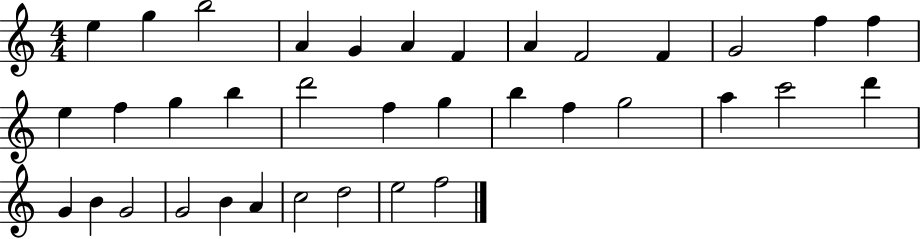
X:1
T:
M:4/4
L:1/8
K:C
e2 g2 b4 | A2 G2 A2 F2 | A2 F4 F2 | G4 f2 f2 |
e2 f2 g2 b2 | d'4 f2 g2 | b2 f2 g4 | a2 c'4 d'2 |
G2 B2 G4 | G4 B2 A2 | c4 d4 | e4 f4 |]